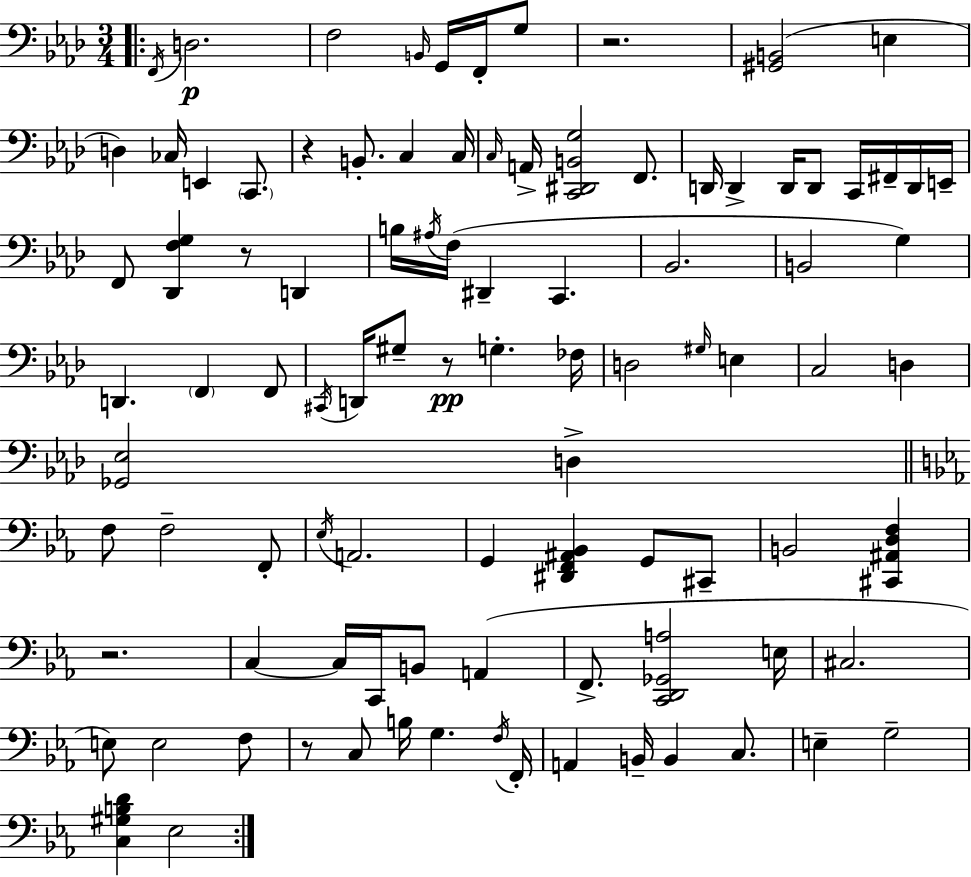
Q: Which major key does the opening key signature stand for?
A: Ab major